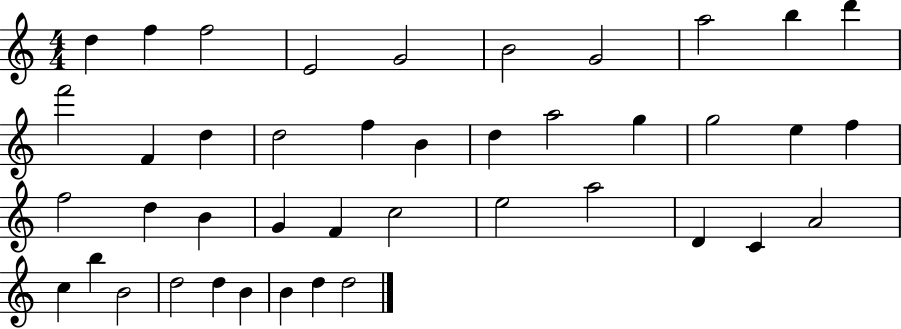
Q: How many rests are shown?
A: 0